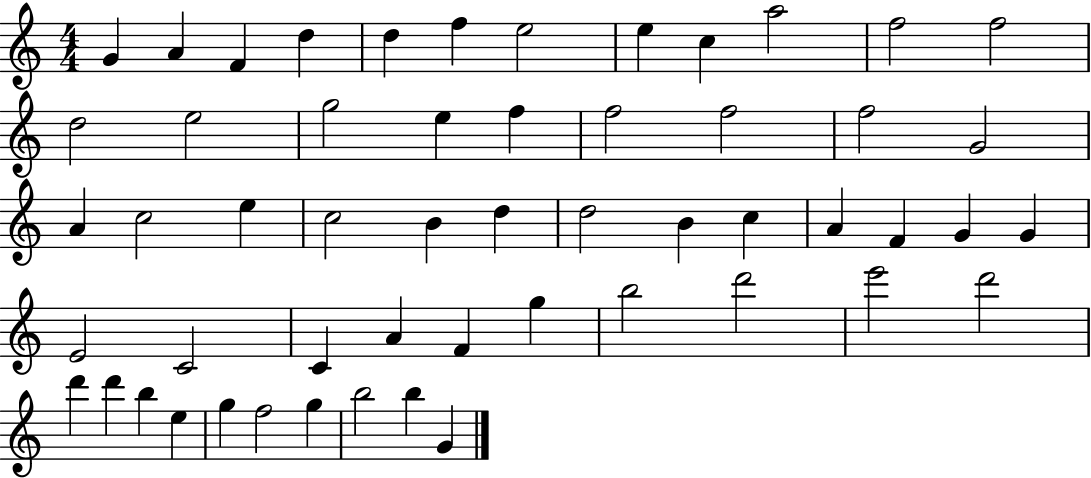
G4/q A4/q F4/q D5/q D5/q F5/q E5/h E5/q C5/q A5/h F5/h F5/h D5/h E5/h G5/h E5/q F5/q F5/h F5/h F5/h G4/h A4/q C5/h E5/q C5/h B4/q D5/q D5/h B4/q C5/q A4/q F4/q G4/q G4/q E4/h C4/h C4/q A4/q F4/q G5/q B5/h D6/h E6/h D6/h D6/q D6/q B5/q E5/q G5/q F5/h G5/q B5/h B5/q G4/q